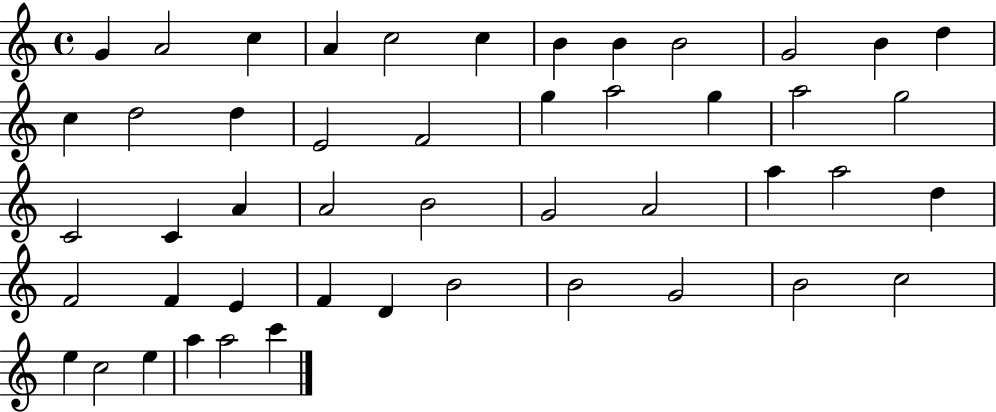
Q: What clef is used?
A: treble